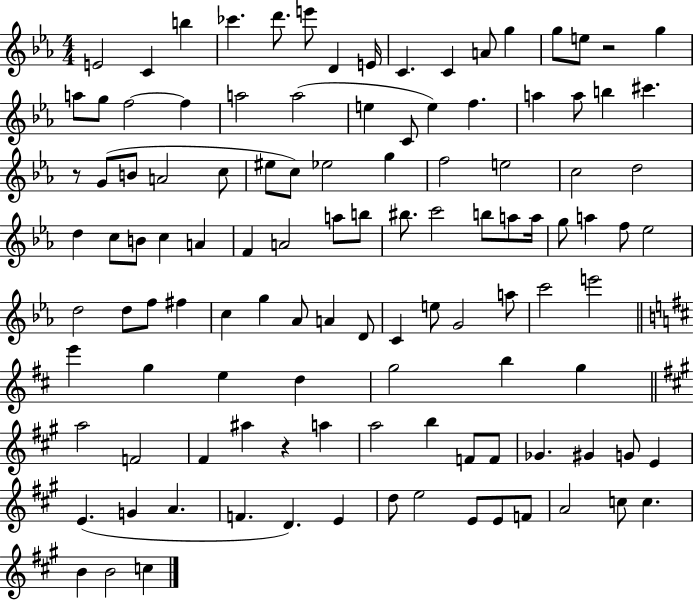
{
  \clef treble
  \numericTimeSignature
  \time 4/4
  \key ees \major
  e'2 c'4 b''4 | ces'''4. d'''8. e'''8 d'4 e'16 | c'4. c'4 a'8 g''4 | g''8 e''8 r2 g''4 | \break a''8 g''8 f''2~ f''4 | a''2 a''2( | e''4 c'8 e''4) f''4. | a''4 a''8 b''4 cis'''4. | \break r8 g'8( b'8 a'2 c''8 | eis''8 c''8) ees''2 g''4 | f''2 e''2 | c''2 d''2 | \break d''4 c''8 b'8 c''4 a'4 | f'4 a'2 a''8 b''8 | bis''8. c'''2 b''8 a''8 a''16 | g''8 a''4 f''8 ees''2 | \break d''2 d''8 f''8 fis''4 | c''4 g''4 aes'8 a'4 d'8 | c'4 e''8 g'2 a''8 | c'''2 e'''2 | \break \bar "||" \break \key d \major e'''4 g''4 e''4 d''4 | g''2 b''4 g''4 | \bar "||" \break \key a \major a''2 f'2 | fis'4 ais''4 r4 a''4 | a''2 b''4 f'8 f'8 | ges'4. gis'4 g'8 e'4 | \break e'4.( g'4 a'4. | f'4. d'4.) e'4 | d''8 e''2 e'8 e'8 f'8 | a'2 c''8 c''4. | \break b'4 b'2 c''4 | \bar "|."
}